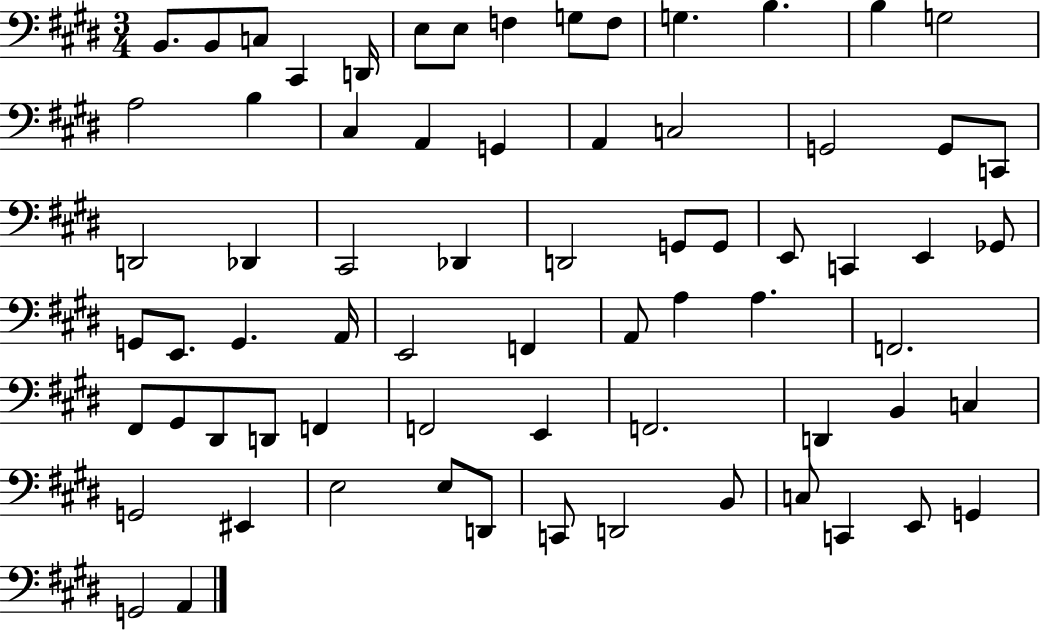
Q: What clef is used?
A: bass